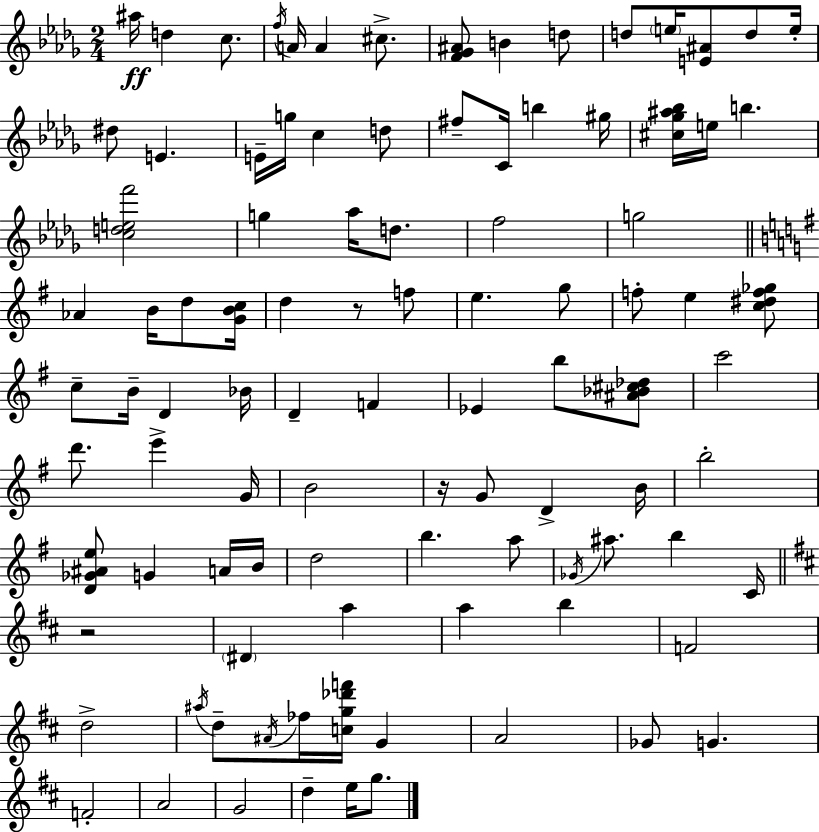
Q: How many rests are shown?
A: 3